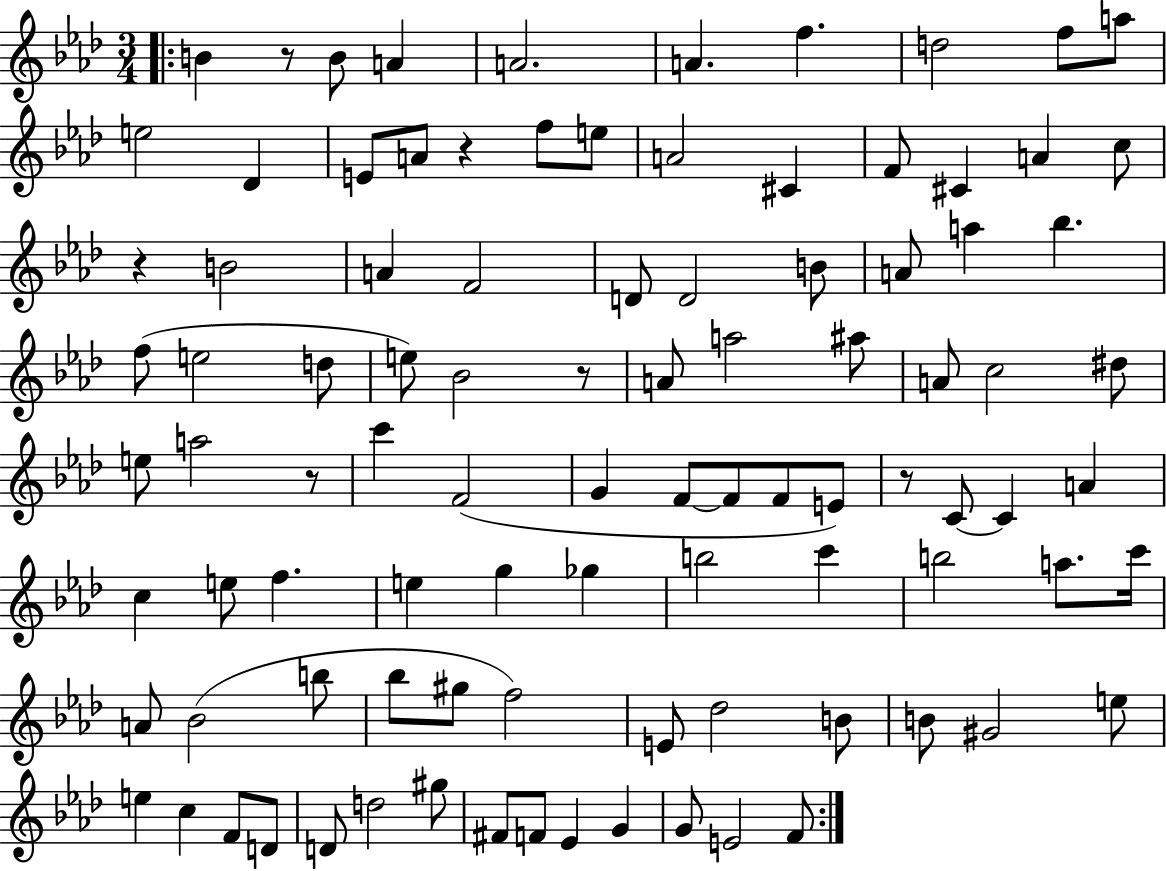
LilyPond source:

{
  \clef treble
  \numericTimeSignature
  \time 3/4
  \key aes \major
  \repeat volta 2 { \bar ".|:" b'4 r8 b'8 a'4 | a'2. | a'4. f''4. | d''2 f''8 a''8 | \break e''2 des'4 | e'8 a'8 r4 f''8 e''8 | a'2 cis'4 | f'8 cis'4 a'4 c''8 | \break r4 b'2 | a'4 f'2 | d'8 d'2 b'8 | a'8 a''4 bes''4. | \break f''8( e''2 d''8 | e''8) bes'2 r8 | a'8 a''2 ais''8 | a'8 c''2 dis''8 | \break e''8 a''2 r8 | c'''4 f'2( | g'4 f'8~ f'8 f'8 e'8) | r8 c'8~ c'4 a'4 | \break c''4 e''8 f''4. | e''4 g''4 ges''4 | b''2 c'''4 | b''2 a''8. c'''16 | \break a'8 bes'2( b''8 | bes''8 gis''8 f''2) | e'8 des''2 b'8 | b'8 gis'2 e''8 | \break e''4 c''4 f'8 d'8 | d'8 d''2 gis''8 | fis'8 f'8 ees'4 g'4 | g'8 e'2 f'8 | \break }
}